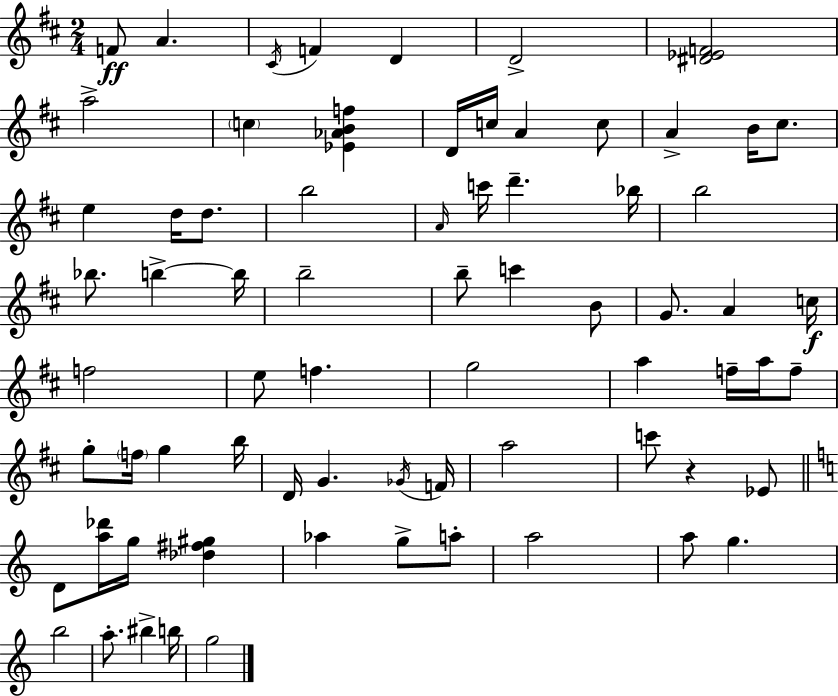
F4/e A4/q. {C#4/s} F4/q D4/q D4/h [D#4,Eb4,F4]/h A5/h C5/q [Eb4,Ab4,B4,F5]/q D4/s C5/s A4/q C5/e A4/q B4/s C#5/e. E5/q D5/s D5/e. B5/h {A4/s} C6/s D6/q. Bb5/s B5/h Bb5/e. B5/q B5/s B5/h B5/e C6/q B4/e G4/e. A4/q C5/s F5/h E5/e F5/q. G5/h A5/q F5/s A5/s F5/e G5/e F5/s G5/q B5/s D4/s G4/q. {Gb4/s} F4/s A5/h C6/e R/q Eb4/e D4/e [A5,Db6]/s G5/s [Db5,F#5,G#5]/q Ab5/q G5/e A5/e A5/h A5/e G5/q. B5/h A5/e. B#5/q B5/s G5/h